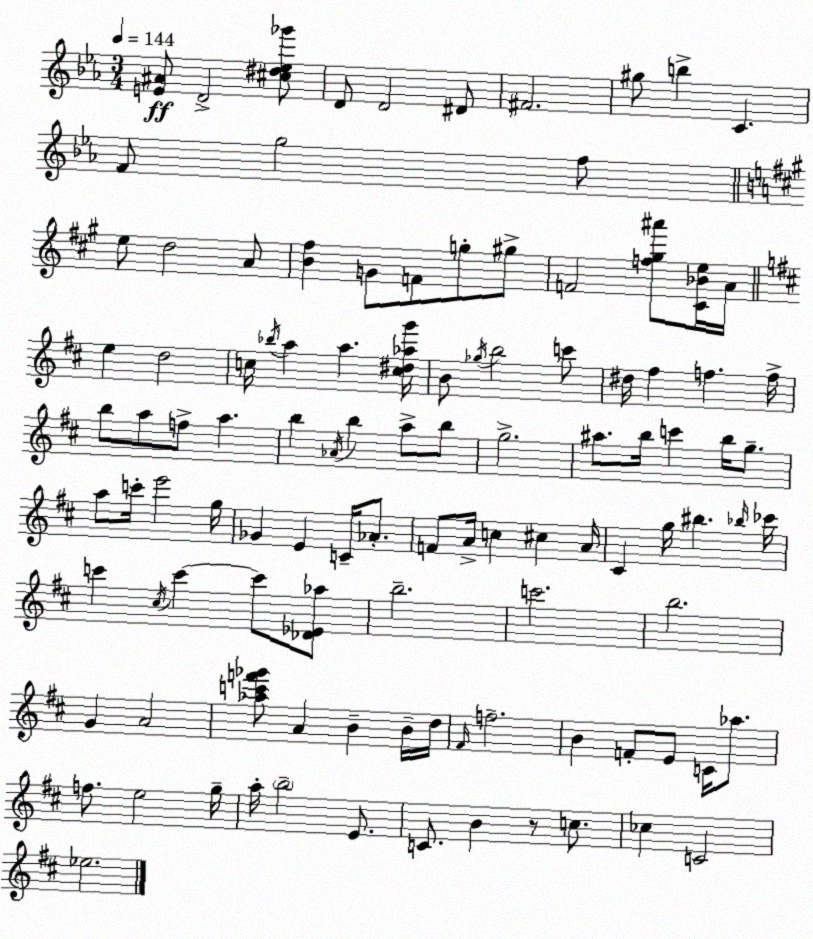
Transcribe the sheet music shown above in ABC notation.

X:1
T:
M:3/4
L:1/8
Q:1/4=144
K:Cm
!ff![=E^A] !accent!D4 [^c^d_e_g'] | D D4 ^D | ^F6 | ^g !accent!=b2 C3 |
F g4 f ||
K:A
e d4 A | [Bf]2 =G =F .=g !accent!^g | =F4 [=fg^a'] [C_Be]/2 =A/2 ||
K:D
e2 d4 | =c/2 {/_b/2} a2 a3 [=c^d_ag']/2 | B {/_g/2} b4 =c' | ^d/2 f2 =f3 !accent!=f/2 |
b a !accent!=f a3 | b2 {/_A/2} b2 !accent!=a b | !accent!g6 | ^a3/2 b/2 =c'2 b/2 !tenuto!g3/2 |
a .=c'/2 e'4 g/2 | _G2 E2 !tenuto!=C/2 ._A3/2 | =F !accent!A/2 =c2 ^c2 A/2 | C2 g/2 ^b3 {_b/2} _c'/2 |
=c'2 {/^c/2} =c'2- =c' [_D_E_a] | !tenuto!b6 | =c'6 | b6 |
G2 A4 | [_a=c'=f'_g'] =A2 !tenuto!B2 !tenuto!B/2 d/2 | {F/2} !tenuto!=f6 | B2 .=F E =C/2 _a3/2 |
=f3/2 e4 !tenuto!g/2 | .a/2 !tenuto!b4 E3/2 | =C3/2 B2 z =c3/2 | _c2 =C4 |
_e6 |]